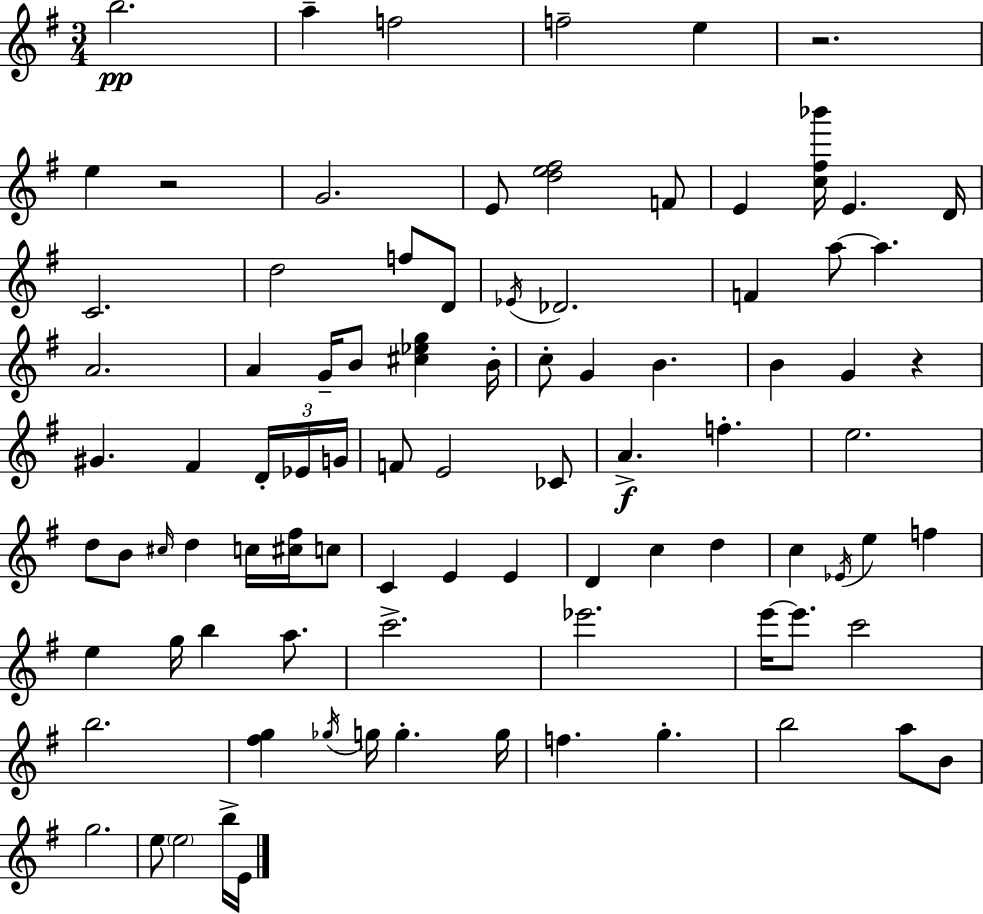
X:1
T:
M:3/4
L:1/8
K:Em
!pp!b6 | !tenuto!a2 =f4 | !tenuto!=f4 e2 | z6 |
e2 z4 | G6 | E [def]4 =F | E2 [cf_b']/2 E3 D/2 |
C6 | d4 =f D | {/_E/2} _D6 | =F2 a- a3 |
A6 | A2 !tenuto!G/2 B [^c_eg]2 .B/2 | .c G2 B3 | B2 G2 z2 |
^G3 F2 (3.D/2 _E/2 =G/2 | =F E4 _C | !f!!accent!A3 .=f3 | e6 |
d B {^c/2} d2 =c/2 [^cf]/2 =c | C2 E2 E2 | D2 c2 d2 | c2 {/_E/2} =e2 =f2 |
e2 g/2 b2 a3/2 | !accent!c'6 | _e'6 | e'/2- e'3/2 c'4 |
b6 | [fg]2 {/_g/2} =g/2 .=g3 =g/2 | =f3 .g3 | b4 a B |
g6 | e e4 !accent!b/2 E/2 |]